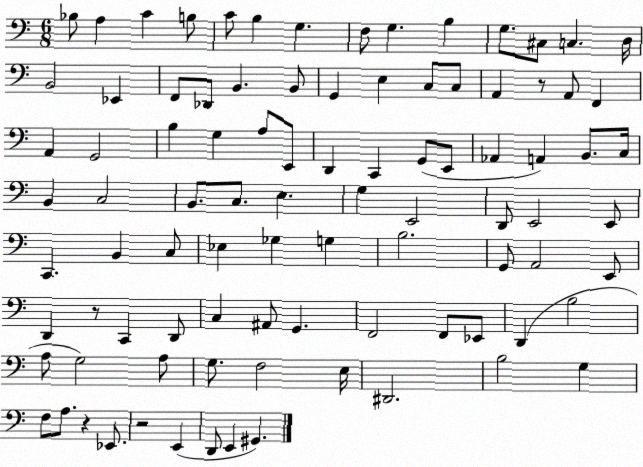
X:1
T:
M:6/8
L:1/8
K:C clef=bass
_B, A,2 C2 =B, | C B,2 G,3 | F, G,3 B,2 | G,3/2 ^C, =C,3 D,/2 |
B,,4 _E,,2 | F,, _D,, B,,3 B,, | G,,2 E,2 C, C, | A,,2 z A,, F,,2 |
A,,2 G,,4 | B,2 G,2 A, E,, | D,,2 C,,2 (G,, E,, | _A,,2 =A,,2) B,,3/2 C,/2 |
B,,2 C,4 | B,,3/2 C,3/2 E,3 | G,2 E,,4 | D,, E,,4 E,, |
C,,3 B,,2 C, | _E,2 _G,2 =G,2 | B,6 | G,, A,,4 E,, |
D,,2 z C,,2 D,, | C,2 ^A,, G,,3 | F,,4 F,, _E,, | (D,,2 B,4 |
A, G,4) A, | G,3/2 F,4 E,/2 | ^D,,6 | B,4 G,2 |
F, A,3/2 z2 _E,,3/2 | z4 (E,,2 | D,, E,,2 ^G,,3) |]